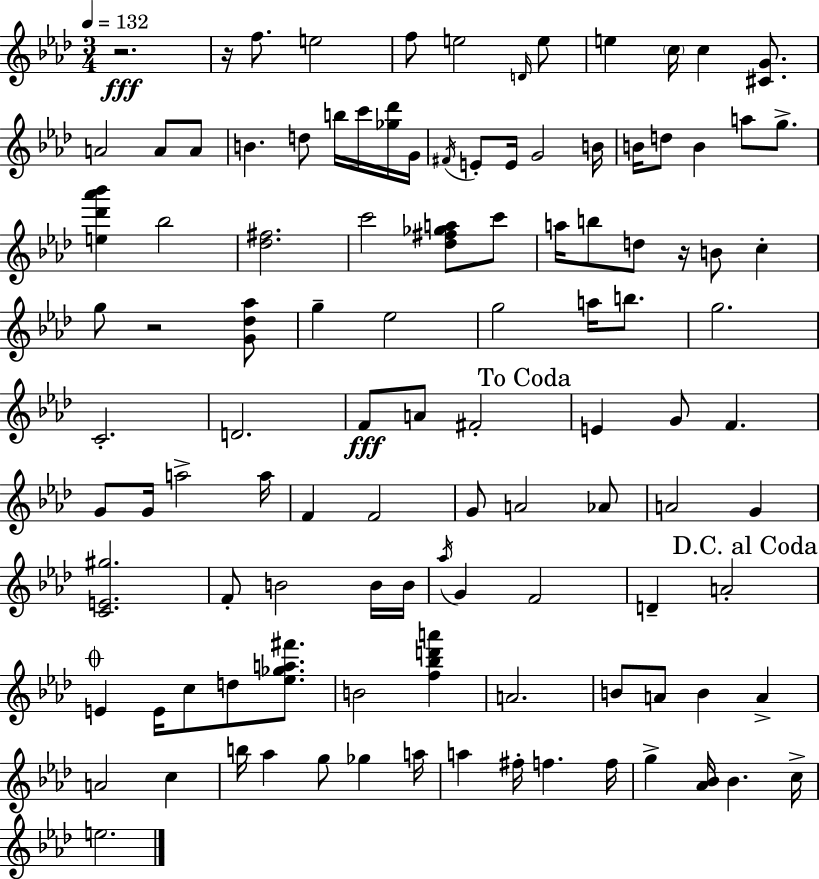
R/h. R/s F5/e. E5/h F5/e E5/h {D4/s} E5/e E5/q C5/s C5/q [C#4,G4]/e. A4/h A4/e A4/e B4/q. D5/e B5/s C6/s [Gb5,Db6]/s G4/s {F#4/s} E4/e E4/s G4/h B4/s B4/s D5/e B4/q A5/e G5/e. [E5,Db6,Ab6,Bb6]/q Bb5/h [Db5,F#5]/h. C6/h [Db5,F#5,Gb5,A5]/e C6/e A5/s B5/e D5/e R/s B4/e C5/q G5/e R/h [G4,Db5,Ab5]/e G5/q Eb5/h G5/h A5/s B5/e. G5/h. C4/h. D4/h. F4/e A4/e F#4/h E4/q G4/e F4/q. G4/e G4/s A5/h A5/s F4/q F4/h G4/e A4/h Ab4/e A4/h G4/q [C4,E4,G#5]/h. F4/e B4/h B4/s B4/s {Ab5/s} G4/q F4/h D4/q A4/h E4/q E4/s C5/e D5/e [Eb5,Gb5,A5,F#6]/e. B4/h [F5,Bb5,D6,A6]/q A4/h. B4/e A4/e B4/q A4/q A4/h C5/q B5/s Ab5/q G5/e Gb5/q A5/s A5/q F#5/s F5/q. F5/s G5/q [Ab4,Bb4]/s Bb4/q. C5/s E5/h.